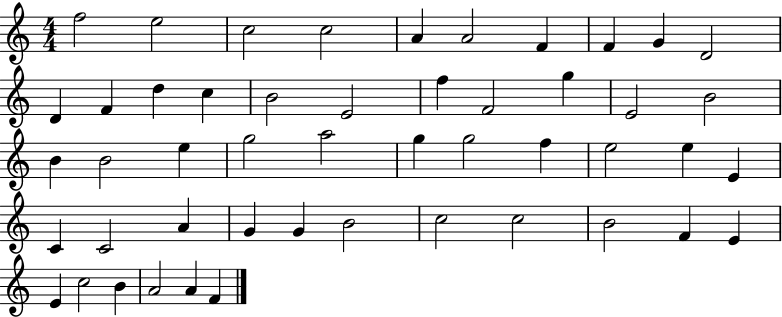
F5/h E5/h C5/h C5/h A4/q A4/h F4/q F4/q G4/q D4/h D4/q F4/q D5/q C5/q B4/h E4/h F5/q F4/h G5/q E4/h B4/h B4/q B4/h E5/q G5/h A5/h G5/q G5/h F5/q E5/h E5/q E4/q C4/q C4/h A4/q G4/q G4/q B4/h C5/h C5/h B4/h F4/q E4/q E4/q C5/h B4/q A4/h A4/q F4/q